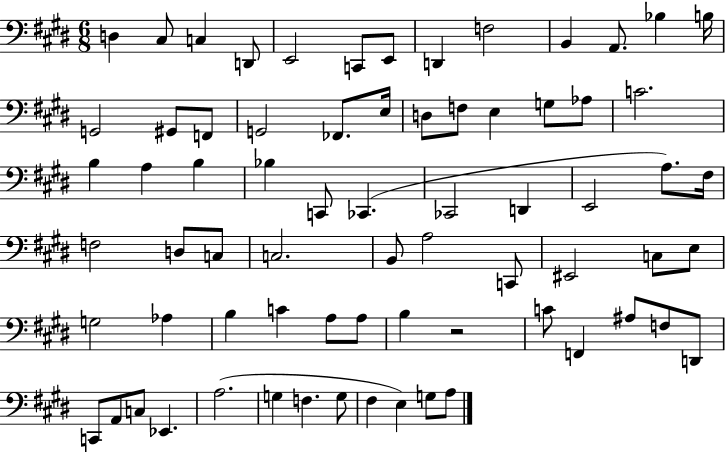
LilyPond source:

{
  \clef bass
  \numericTimeSignature
  \time 6/8
  \key e \major
  d4 cis8 c4 d,8 | e,2 c,8 e,8 | d,4 f2 | b,4 a,8. bes4 b16 | \break g,2 gis,8 f,8 | g,2 fes,8. e16 | d8 f8 e4 g8 aes8 | c'2. | \break b4 a4 b4 | bes4 c,8 ces,4.( | ces,2 d,4 | e,2 a8.) fis16 | \break f2 d8 c8 | c2. | b,8 a2 c,8 | eis,2 c8 e8 | \break g2 aes4 | b4 c'4 a8 a8 | b4 r2 | c'8 f,4 ais8 f8 d,8 | \break c,8 a,8 c8 ees,4. | a2.( | g4 f4. g8 | fis4 e4) g8 a8 | \break \bar "|."
}